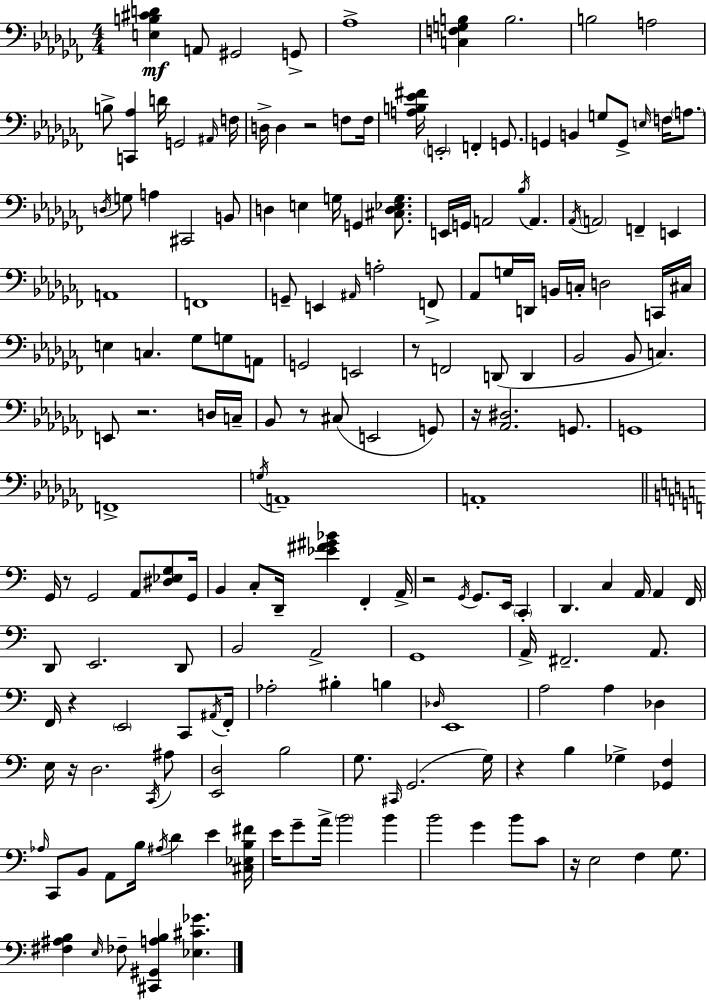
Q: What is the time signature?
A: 4/4